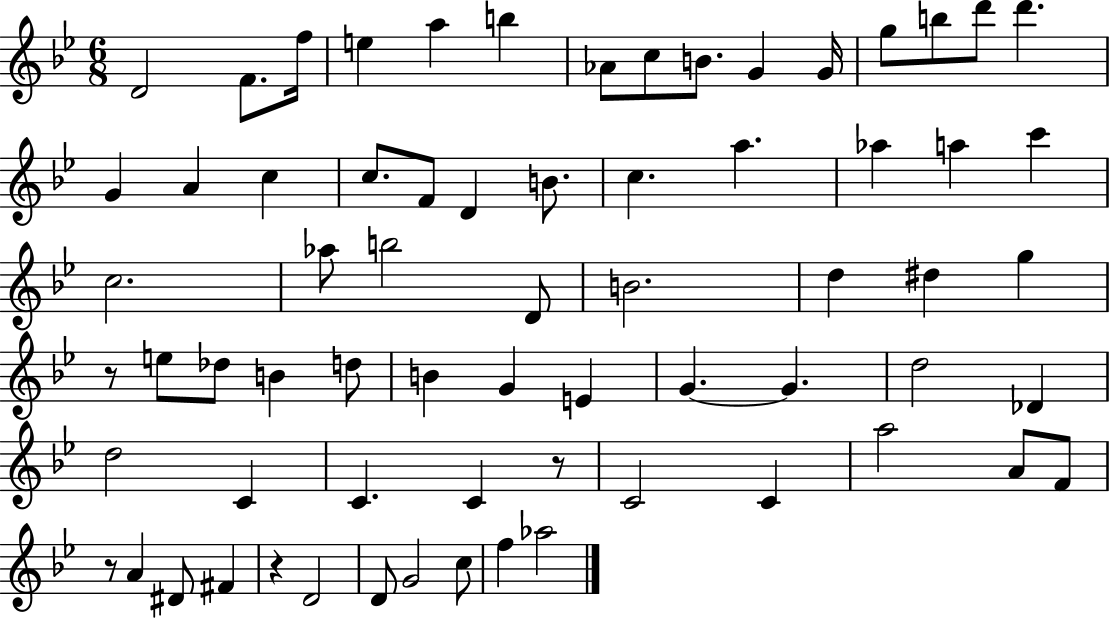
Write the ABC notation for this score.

X:1
T:
M:6/8
L:1/8
K:Bb
D4 F3/2 f/2 | =e2 a2 =b2 | _A c =B3/2 G2 G/2 | g =b d' d'3 |
G2 A2 c2 | c3/2 F D2 =B3/2 | c3 a3 | _a2 =a2 c'2 |
c6 | _a =b4 D | =B6 | d2 ^d2 g2 |
z =e _d =B2 =d | =B2 G2 =E2 | G3- G3 | d4 _D2 |
d4 C2 | C3 C2 z | C4 C2 | a4 A F |
z A2 ^D ^F2 | z2 D4 | D G4 c | f2 _a4 |]